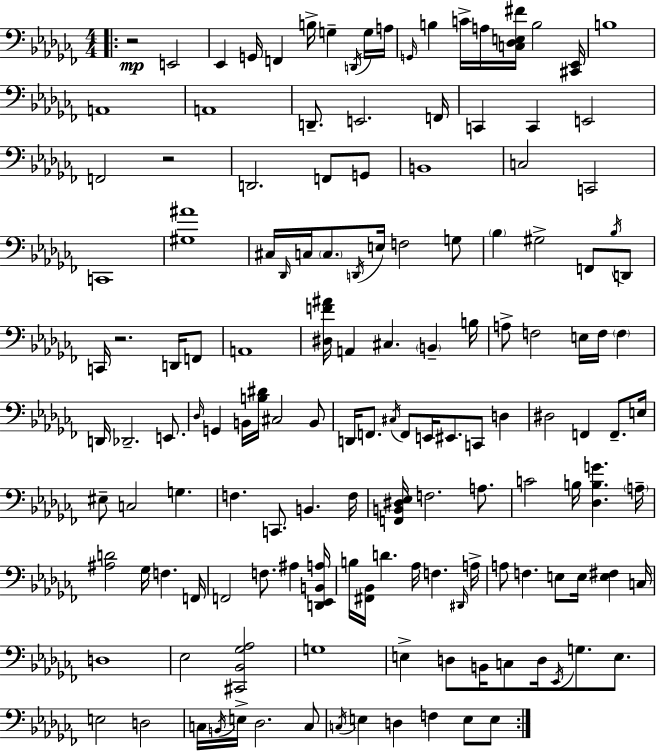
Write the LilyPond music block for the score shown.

{
  \clef bass
  \numericTimeSignature
  \time 4/4
  \key aes \minor
  \repeat volta 2 { \bar ".|:" r2\mp e,2 | ees,4 g,16 f,4 b16-> g4-- \acciaccatura { d,16 } g16 a16 | \grace { g,16 } b4 c'16-> a16 <c des e fis'>16 b2 <cis, ees,>16 | b1 | \break a,1 | a,1 | d,8.-- e,2. f,16 | c,4 c,4 e,2 | \break f,2 r2 | d,2. f,8 g,8 | b,1 | c2 c,2 | \break c,1 | <gis ais'>1 | cis16 \grace { des,16 } c16 \parenthesize c8. \acciaccatura { d,16 } e16 f2 g8 | \parenthesize bes4 gis2-> f,8 \acciaccatura { bes16 } d,8 | \break c,16 r2. d,16 f,8 | a,1 | <dis f' ais'>16 a,4 cis4. \parenthesize b,4-- b16 | a8-> f2 e16 f16 \parenthesize f4 | \break d,16 des,2.-- e,8. | \grace { des16 } g,4 b,16 <b dis'>16 cis2 b,8 | d,16 f,8. \acciaccatura { cis16 } f,8 e,16 eis,8. c,8 d4 | dis2 f,4 f,8.-- e16 | \break eis8-- c2 g4. | f4. c,8. b,4. f16 | <f, b, dis ees>16 f2. a8. | c'2 b16 <des b g'>4. \parenthesize a16-- | \break <ais d'>2 ges16 f4. f,16 | f,2 f8. ais4 <d, ees, b, a>16 | b16 <fis, bes,>16 d'4. aes16 f4. \grace { dis,16 } a16-> | a8 f4. e8 e16 <e fis>4 c16 | \break d1 | ees2 <cis, bes, ges aes>2 | g1 | e4-> d8 b,16 c8 d16 \acciaccatura { ees,16 } g8. e8. | \break e2 d2 | c16 \acciaccatura { b,16 } e16-> des2. c8 | \acciaccatura { c16 } e4 d4 f4 e8 e8 | }
}